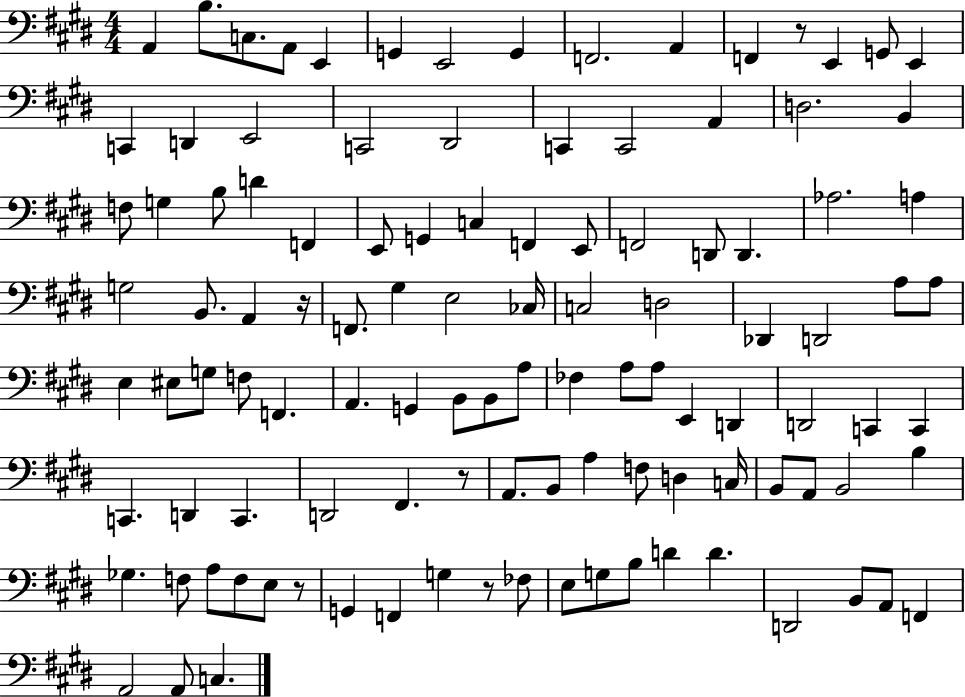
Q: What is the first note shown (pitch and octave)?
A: A2